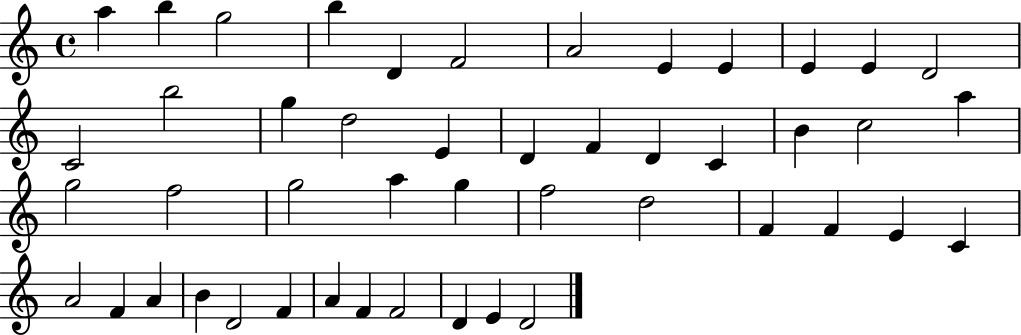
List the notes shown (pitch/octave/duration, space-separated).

A5/q B5/q G5/h B5/q D4/q F4/h A4/h E4/q E4/q E4/q E4/q D4/h C4/h B5/h G5/q D5/h E4/q D4/q F4/q D4/q C4/q B4/q C5/h A5/q G5/h F5/h G5/h A5/q G5/q F5/h D5/h F4/q F4/q E4/q C4/q A4/h F4/q A4/q B4/q D4/h F4/q A4/q F4/q F4/h D4/q E4/q D4/h